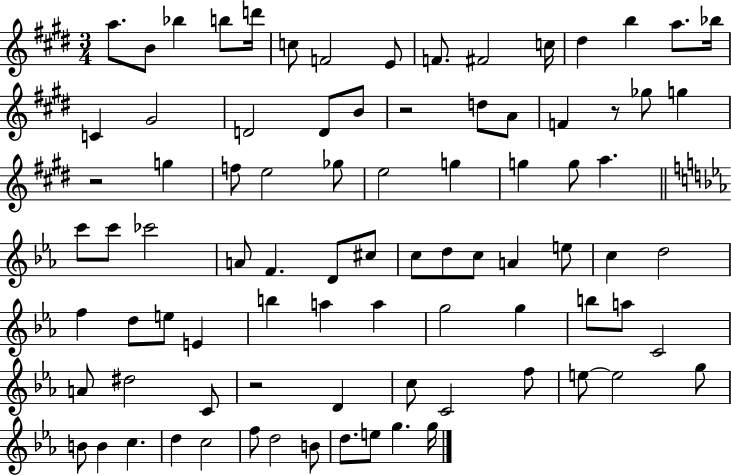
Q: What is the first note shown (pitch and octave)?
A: A5